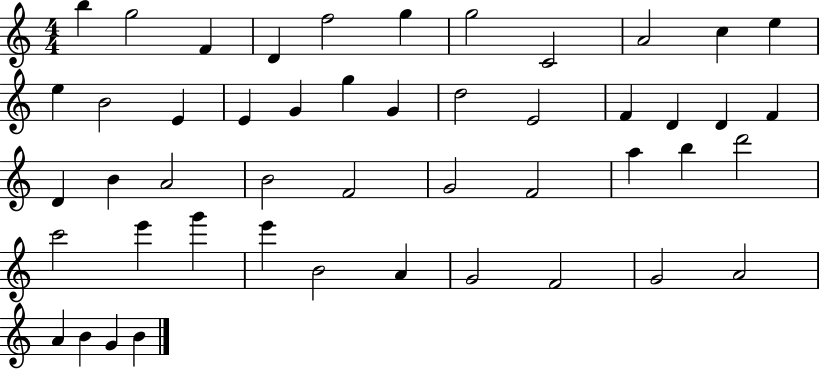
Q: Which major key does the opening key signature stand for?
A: C major